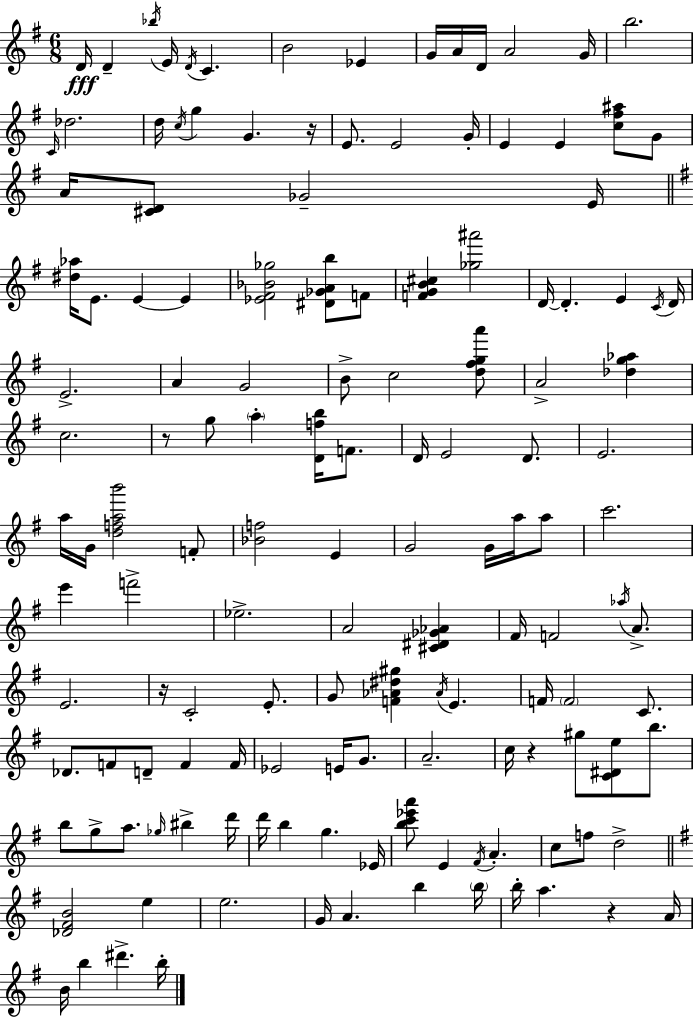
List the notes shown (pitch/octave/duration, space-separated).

D4/s D4/q {Bb5/s} E4/s {D4/s} C4/q. B4/h Eb4/q G4/s A4/s D4/s A4/h G4/s B5/h. {C4/s} Db5/h. D5/s {C5/s} G5/q G4/q. R/s E4/e. E4/h G4/s E4/q E4/q [C5,F#5,A#5]/e G4/e A4/s [C#4,D4]/e Gb4/h E4/s [D#5,Ab5]/s E4/e. E4/q E4/q [Eb4,F#4,Bb4,Gb5]/h [D#4,Gb4,A4,B5]/e F4/e [F4,G4,B4,C#5]/q [Gb5,A#6]/h D4/s D4/q. E4/q {C4/s} D4/s E4/h. A4/q G4/h B4/e C5/h [D5,F#5,G5,A6]/e A4/h [Db5,G5,Ab5]/q C5/h. R/e G5/e A5/q [D4,F5,B5]/s F4/e. D4/s E4/h D4/e. E4/h. A5/s G4/s [D5,F5,A5,B6]/h F4/e [Bb4,F5]/h E4/q G4/h G4/s A5/s A5/e C6/h. E6/q F6/h Eb5/h. A4/h [C#4,D#4,Gb4,Ab4]/q F#4/s F4/h {Ab5/s} A4/e. E4/h. R/s C4/h E4/e. G4/e [F4,Ab4,D#5,G#5]/q {Ab4/s} E4/q. F4/s F4/h C4/e. Db4/e. F4/e D4/e F4/q F4/s Eb4/h E4/s G4/e. A4/h. C5/s R/q G#5/e [C4,D#4,E5]/e B5/e. B5/e G5/e A5/e. {Gb5/s} B#5/q D6/s D6/s B5/q G5/q. Eb4/s [B5,C6,Eb6,A6]/e E4/q {F#4/s} A4/q. C5/e F5/e D5/h [Db4,F#4,B4]/h E5/q E5/h. G4/s A4/q. B5/q B5/s B5/s A5/q. R/q A4/s B4/s B5/q D#6/q. B5/s